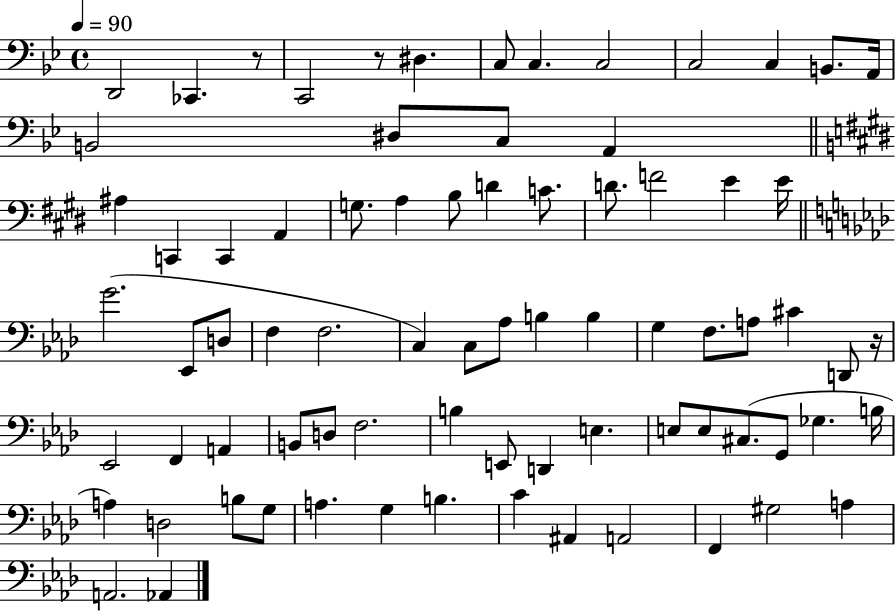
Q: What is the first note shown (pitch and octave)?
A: D2